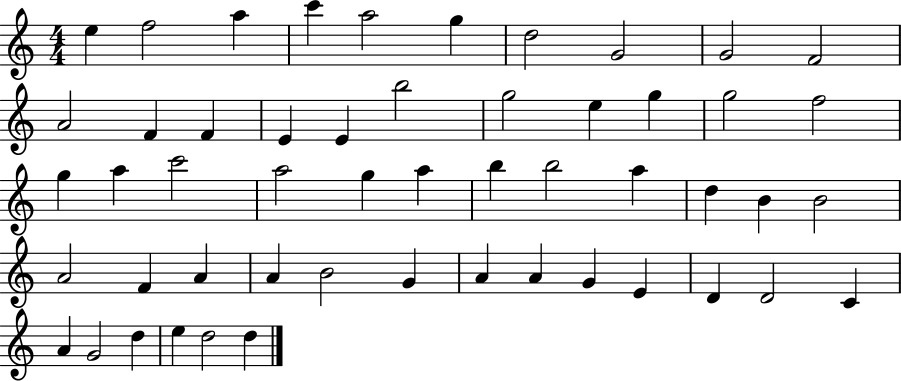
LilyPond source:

{
  \clef treble
  \numericTimeSignature
  \time 4/4
  \key c \major
  e''4 f''2 a''4 | c'''4 a''2 g''4 | d''2 g'2 | g'2 f'2 | \break a'2 f'4 f'4 | e'4 e'4 b''2 | g''2 e''4 g''4 | g''2 f''2 | \break g''4 a''4 c'''2 | a''2 g''4 a''4 | b''4 b''2 a''4 | d''4 b'4 b'2 | \break a'2 f'4 a'4 | a'4 b'2 g'4 | a'4 a'4 g'4 e'4 | d'4 d'2 c'4 | \break a'4 g'2 d''4 | e''4 d''2 d''4 | \bar "|."
}